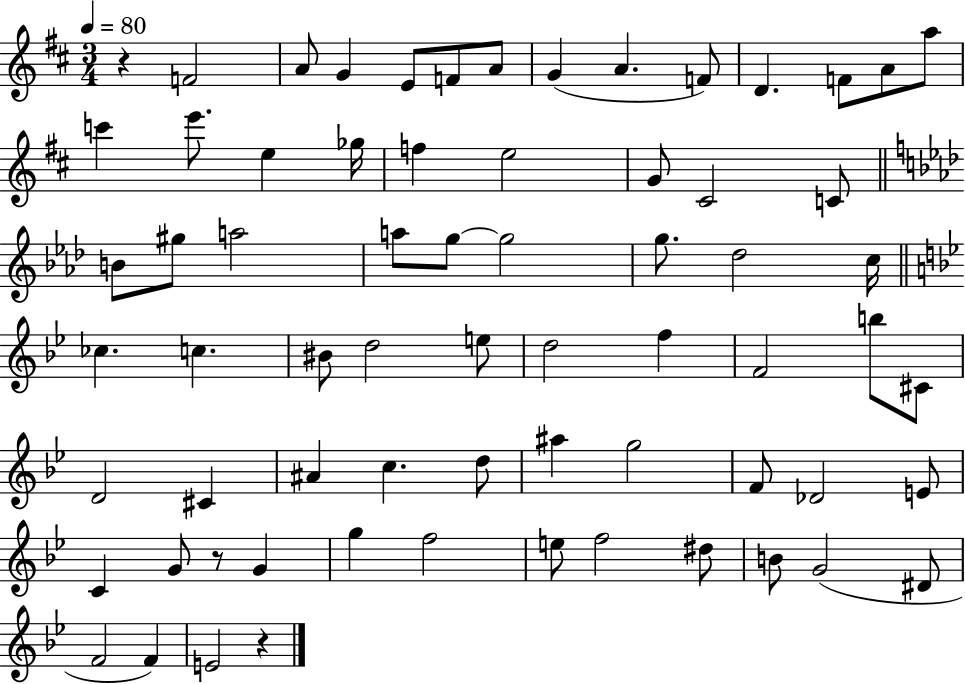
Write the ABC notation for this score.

X:1
T:
M:3/4
L:1/8
Q:1/4=80
K:D
z2 =F4 | A G2 E =F A | (G2 A3 =F) | D3 =F A a |
=c'2 e'3/2 e2 _g/2 | =f2 e4 | G C4 =C ||
K:Ab
=B ^g =a4 | =a g- g4 | g3/2 d4 c/2 ||
K:Bb
_c3 =c3 | ^B d4 =e | d4 f2 | F4 =b ^C |
D4 ^C2 | ^A2 c3 d | ^a2 g4 | F _D4 =E |
C2 G z G2 | g2 f4 | =e f4 ^d | =B (G4 ^D |
F4 F2) | =E4 z2 |]